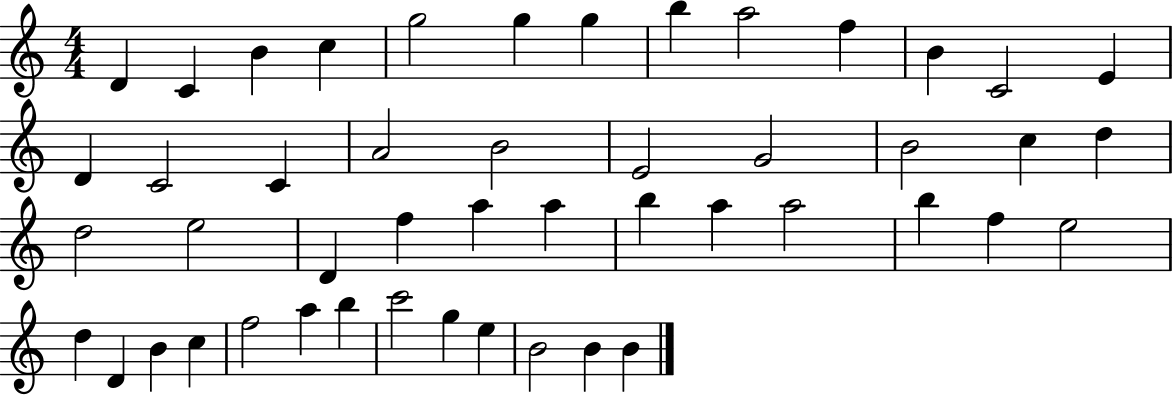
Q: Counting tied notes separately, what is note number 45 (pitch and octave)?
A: E5